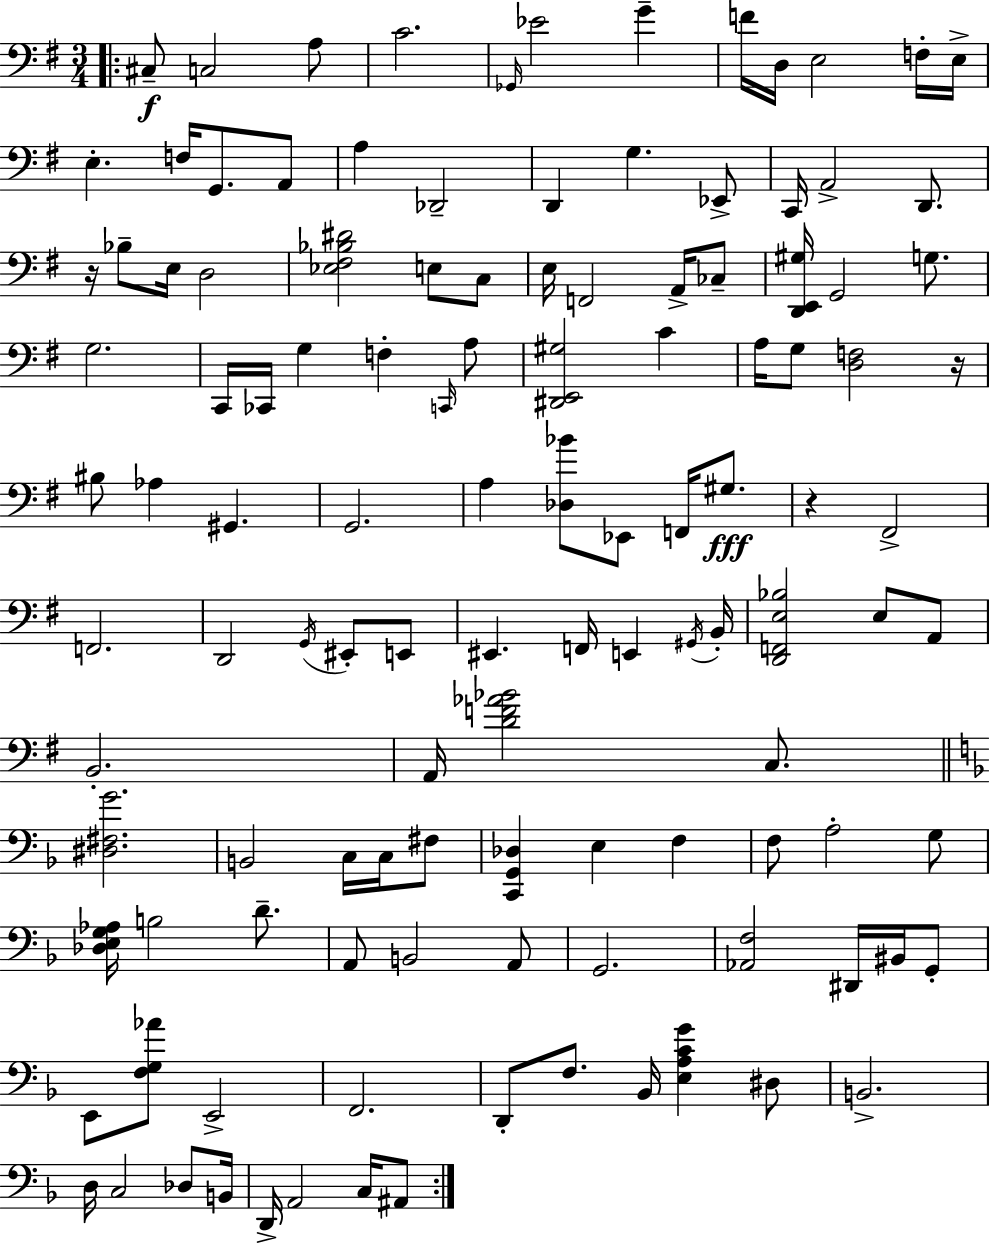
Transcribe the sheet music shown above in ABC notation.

X:1
T:
M:3/4
L:1/8
K:Em clef=bass
|: !f!!tenuto!^C, =C,4 A, | C6 | {_G,,/2} _E4 !tenuto!=G2 | =F/2 D,/2 E,4 .=F,/2 !accent!E,/2 |
.E,3 =F,/2 G,,3/2 A,, | A,2 !tenuto!_D,,4 | D,,2 G,3 !accent!_E,, | C,,/2 !accent!A,,4 D,,3/2 |
z/2 !tenuto!_B, E,/2 D,4 | [_E,F,_B,^D]4 =E, C, | E,/2 =F,,4 !accent!A,,/2 !tenuto!_C, | [D,,E,,^G,]/2 =G,,4 =G,3/2 |
G,6 | C,,/2 _C,,/2 G,2 .=F,2 {=C,,/2} A, | [^D,,E,,^G,]4 C2 | A,/2 G, [D,=F,]4 z/2 |
^B, _A,2 ^G,,3 | G,,6 | A,2 [_D,_B] _E,, =F,,/2 !fff!^G,3/2 | z2 !accent!F,,4 |
=F,,6 | D,,4 {/G,,/2} .^E,, =E,, | ^E,,3 =F,,/2 =E,,2 {/^G,,/2} .B,,/2 | [D,,=F,,E,_B,]4 E, A,, |
.B,,6 | A,,/2 [D=F_A_B]4 C,3/2 ||
K:F clef=bass
[^D,^F,G]6 | =B,,4 C,/2 C,/2 ^F, | [C,,G,,_D,]2 E,2 F,2 | F, .A,4 G, |
[_D,E,G,_A,]/2 =B,4 !tenuto!=D3/2 | A,, =B,,4 A,, | G,,6 | [_A,,F,]4 ^D,,/2 ^B,,/2 .G,, |
E,, [F,G,_A] !accent!E,,4 | F,,6 | .D,, F,3/2 B,,/2 [E,A,CG]2 ^D, | !accent!=B,,6 |
D,/2 C,4 _D, =B,,/2 | !accent!D,,/2 A,,4 C,/2 ^A,, :|